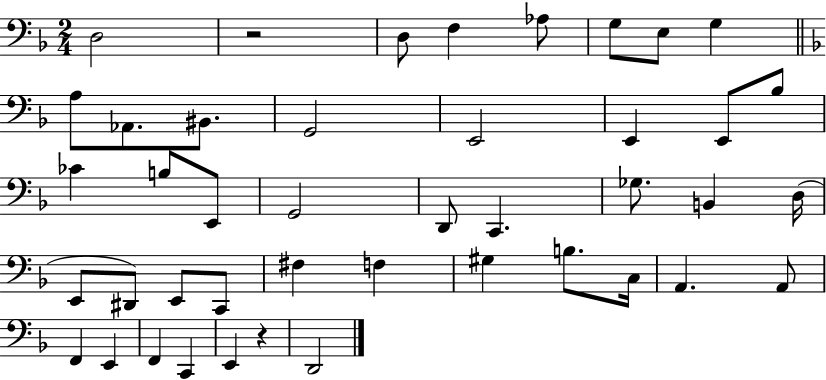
D3/h R/h D3/e F3/q Ab3/e G3/e E3/e G3/q A3/e Ab2/e. B#2/e. G2/h E2/h E2/q E2/e Bb3/e Cb4/q B3/e E2/e G2/h D2/e C2/q. Gb3/e. B2/q D3/s E2/e D#2/e E2/e C2/e F#3/q F3/q G#3/q B3/e. C3/s A2/q. A2/e F2/q E2/q F2/q C2/q E2/q R/q D2/h